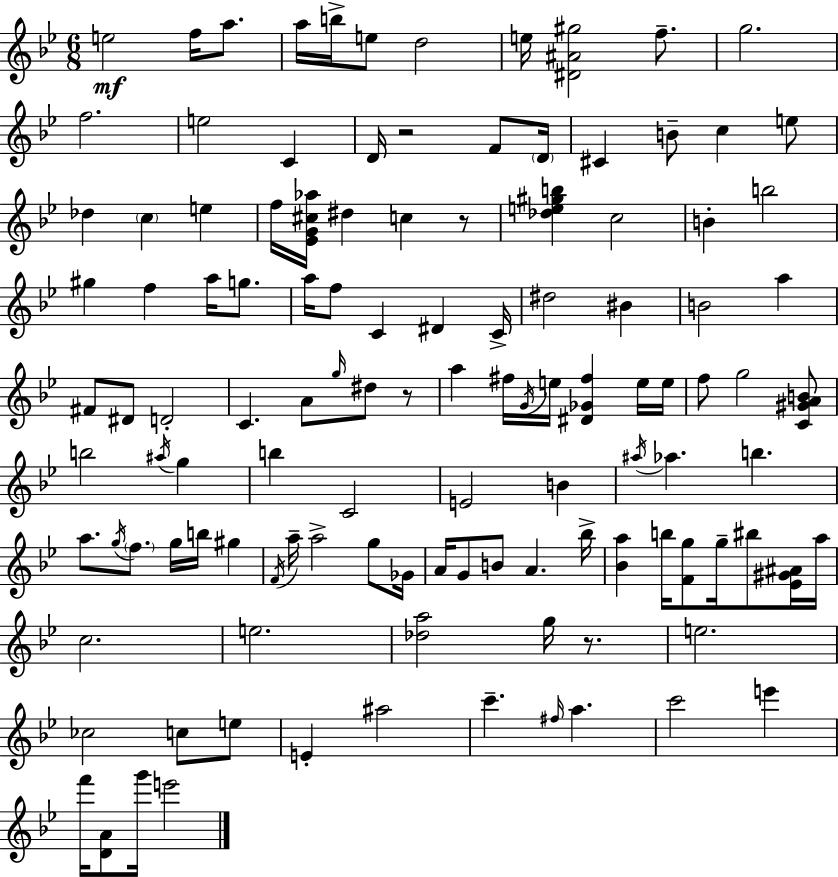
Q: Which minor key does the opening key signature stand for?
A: G minor